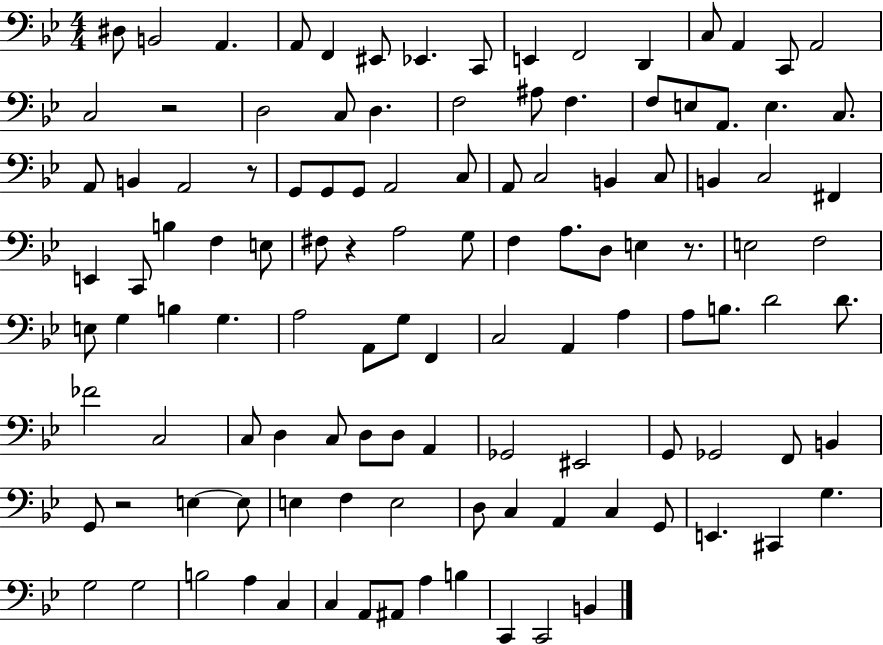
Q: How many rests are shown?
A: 5